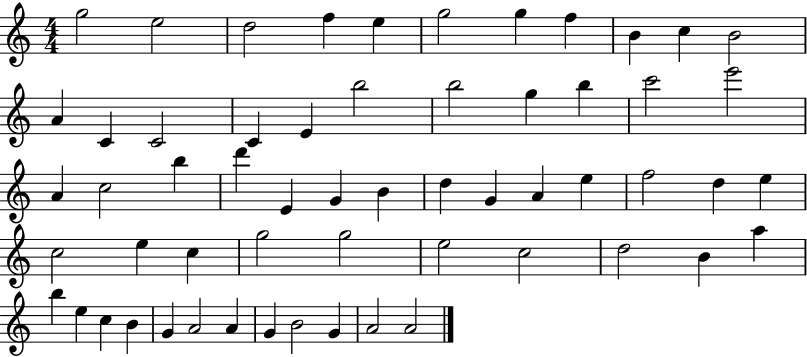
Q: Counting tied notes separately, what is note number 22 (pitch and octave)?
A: E6